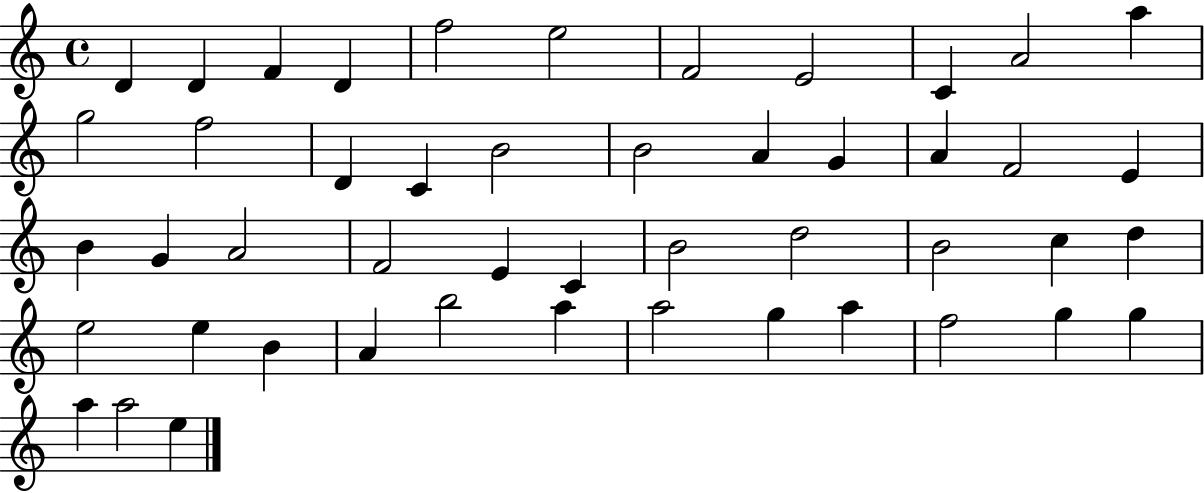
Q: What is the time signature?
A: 4/4